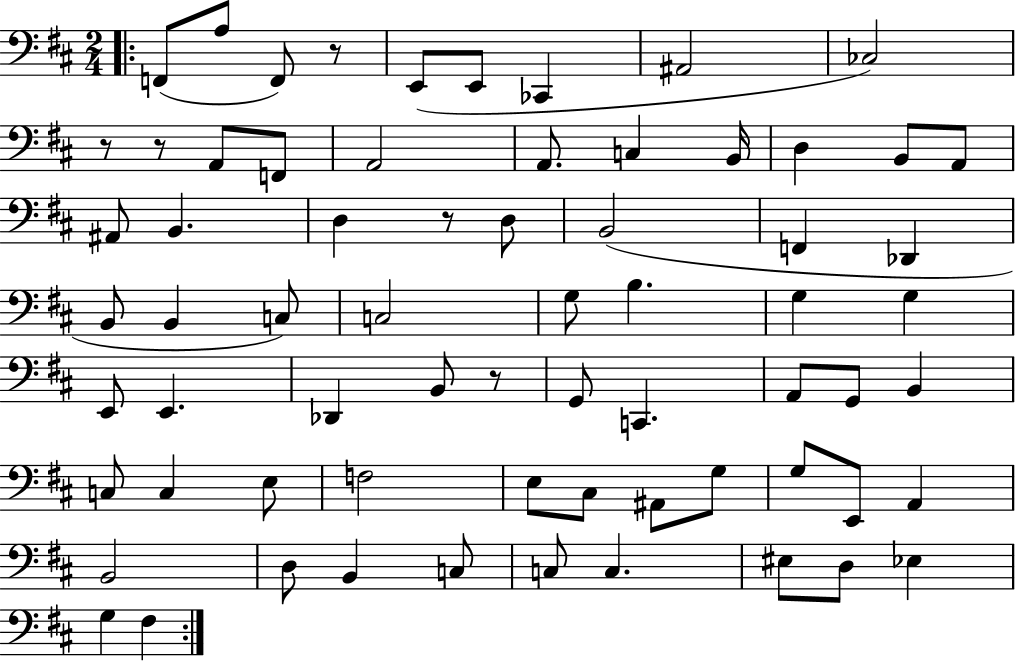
{
  \clef bass
  \numericTimeSignature
  \time 2/4
  \key d \major
  \repeat volta 2 { \bar ".|:" f,8( a8 f,8) r8 | e,8( e,8 ces,4 | ais,2 | ces2) | \break r8 r8 a,8 f,8 | a,2 | a,8. c4 b,16 | d4 b,8 a,8 | \break ais,8 b,4. | d4 r8 d8 | b,2( | f,4 des,4 | \break b,8 b,4 c8) | c2 | g8 b4. | g4 g4 | \break e,8 e,4. | des,4 b,8 r8 | g,8 c,4. | a,8 g,8 b,4 | \break c8 c4 e8 | f2 | e8 cis8 ais,8 g8 | g8 e,8 a,4 | \break b,2 | d8 b,4 c8 | c8 c4. | eis8 d8 ees4 | \break g4 fis4 | }
}